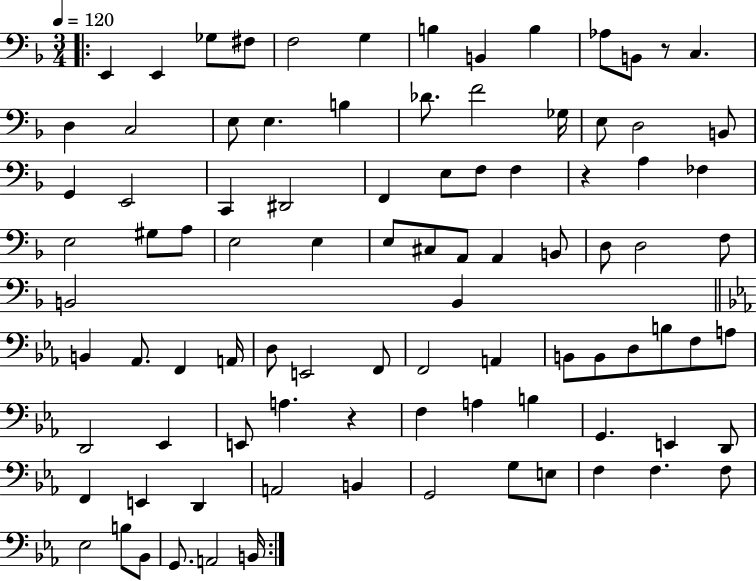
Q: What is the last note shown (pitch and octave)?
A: B2